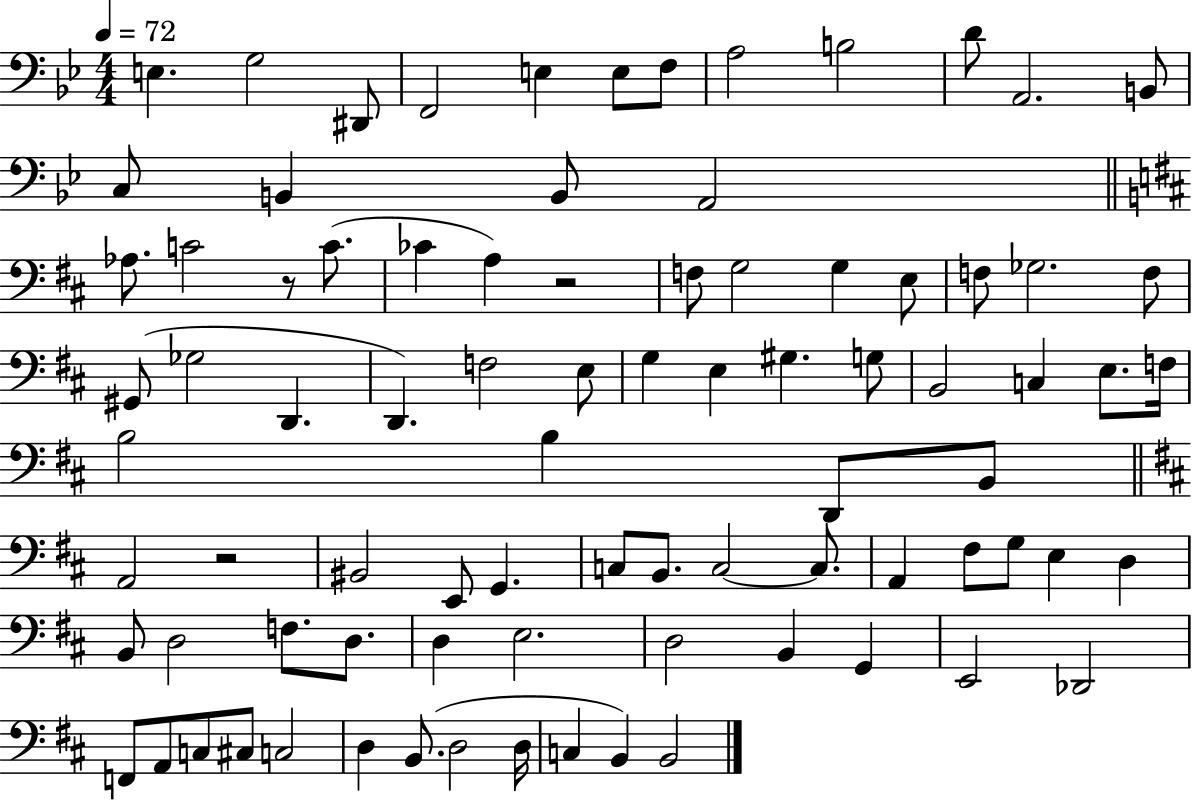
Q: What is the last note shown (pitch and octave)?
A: B2